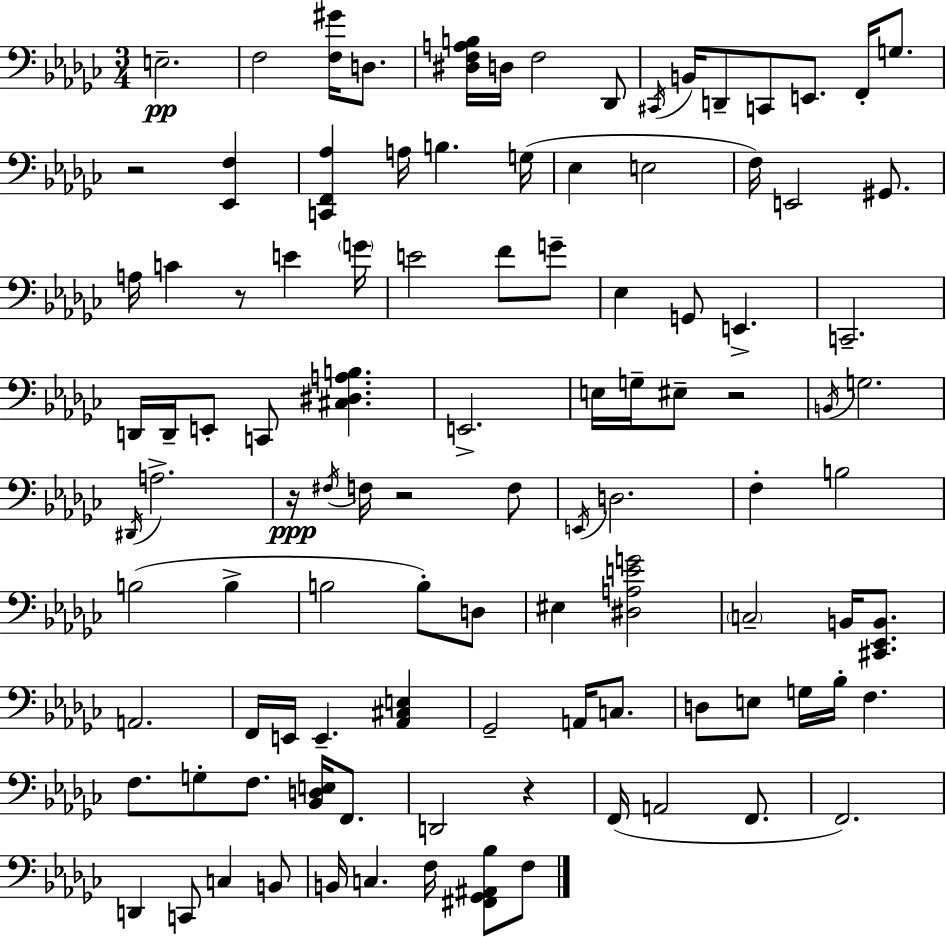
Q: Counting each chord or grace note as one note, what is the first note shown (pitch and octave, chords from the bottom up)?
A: E3